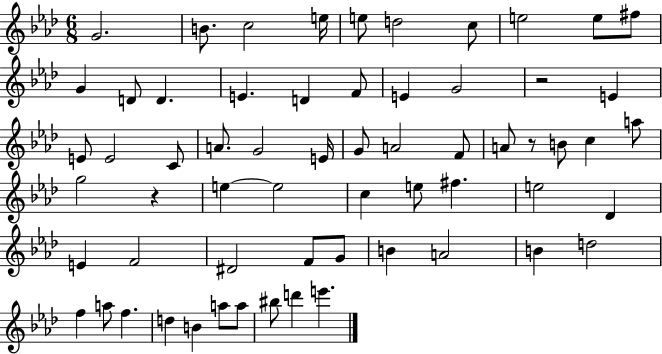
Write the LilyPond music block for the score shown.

{
  \clef treble
  \numericTimeSignature
  \time 6/8
  \key aes \major
  g'2. | b'8. c''2 e''16 | e''8 d''2 c''8 | e''2 e''8 fis''8 | \break g'4 d'8 d'4. | e'4. d'4 f'8 | e'4 g'2 | r2 e'4 | \break e'8 e'2 c'8 | a'8. g'2 e'16 | g'8 a'2 f'8 | a'8 r8 b'8 c''4 a''8 | \break g''2 r4 | e''4~ e''2 | c''4 e''8 fis''4. | e''2 des'4 | \break e'4 f'2 | dis'2 f'8 g'8 | b'4 a'2 | b'4 d''2 | \break f''4 a''8 f''4. | d''4 b'4 a''8 a''8 | bis''8 d'''4 e'''4. | \bar "|."
}